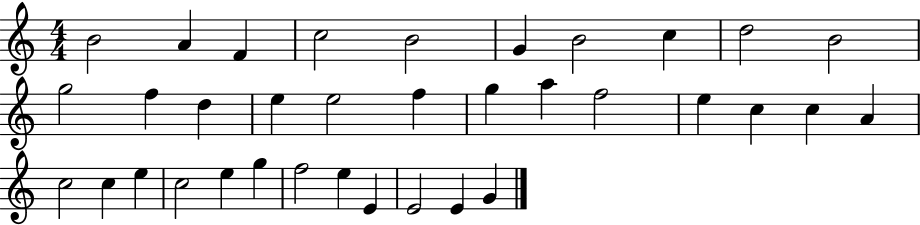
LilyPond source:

{
  \clef treble
  \numericTimeSignature
  \time 4/4
  \key c \major
  b'2 a'4 f'4 | c''2 b'2 | g'4 b'2 c''4 | d''2 b'2 | \break g''2 f''4 d''4 | e''4 e''2 f''4 | g''4 a''4 f''2 | e''4 c''4 c''4 a'4 | \break c''2 c''4 e''4 | c''2 e''4 g''4 | f''2 e''4 e'4 | e'2 e'4 g'4 | \break \bar "|."
}